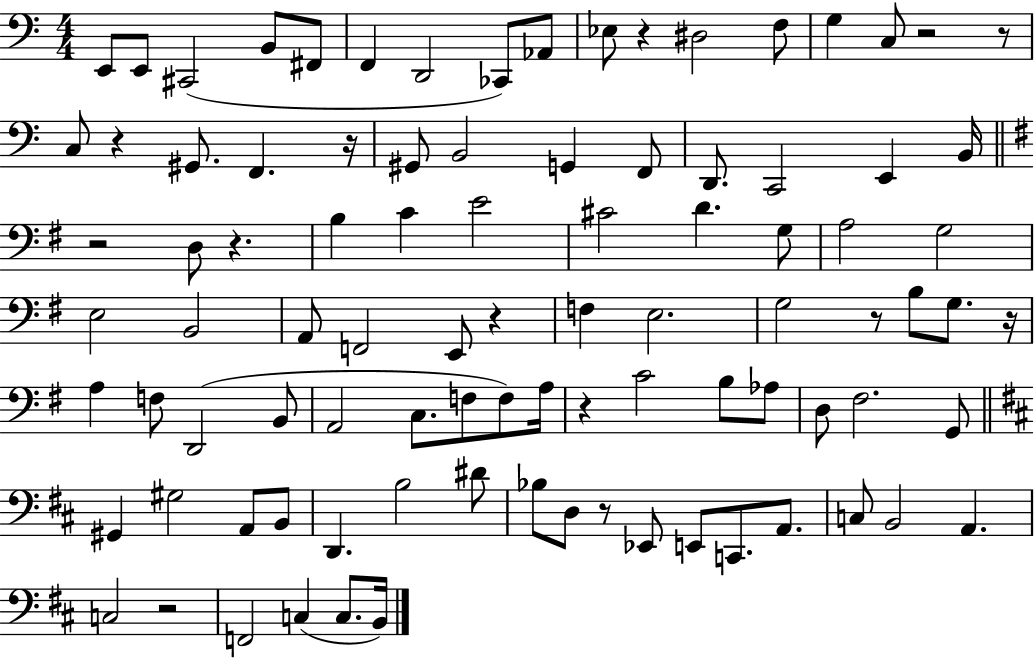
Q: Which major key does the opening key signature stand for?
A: C major